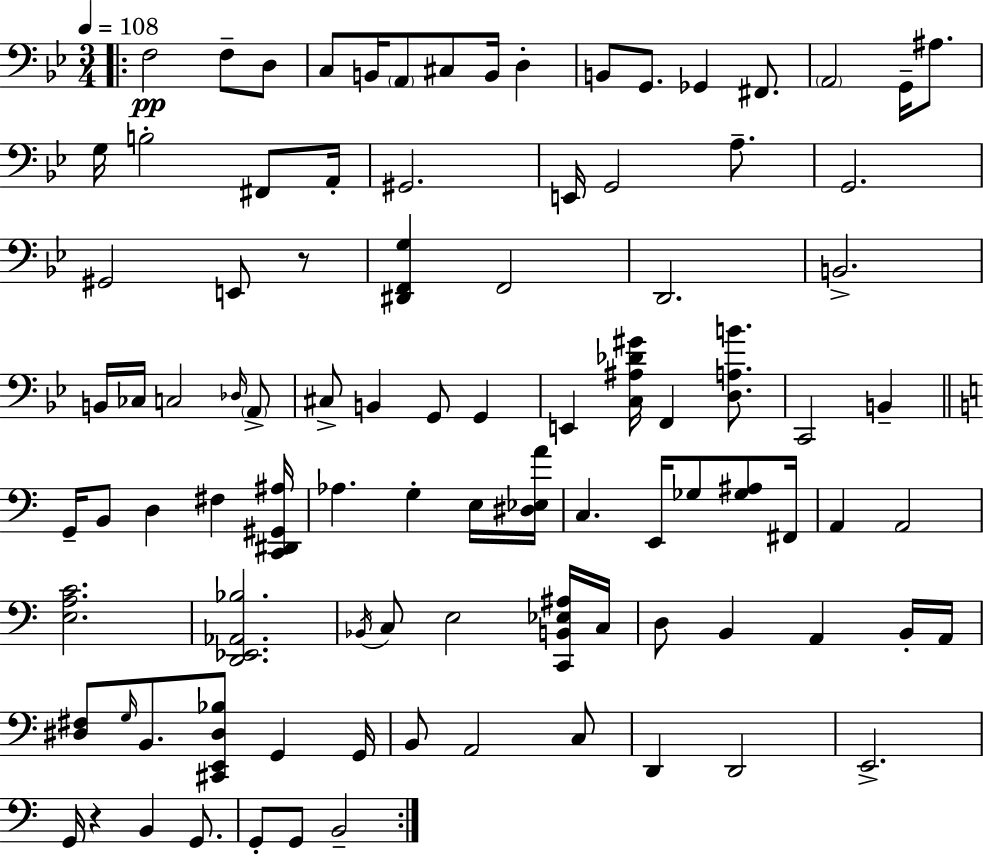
X:1
T:
M:3/4
L:1/8
Q:1/4=108
K:Gm clef=bass
|: !pp!F,4 !tenuto!F, D, | C, =B,,/2 A,, ^C, =B,,/2 .D,2 | =B,, G,,3/2 _G,,2 ^F,,3/2 | A,,4 !tenuto!G,,/2 ^A,3/2 |
G,/2 .=B,4 ^F,, .A,,/2 | ^G,,6 | =E,,/2 G,,4 !tenuto!A,3/2 | G,,6 |
^G,,4 =E,, z | [^D,,F,,G,]2 F,,4 | D,,6 | !accent!=B,,6 |
=B,,/2 _C,/2 =C,4 {_D,/2} !accent!A,, | !accent!^C, =B,,2 G,, G,,2 | =E,,2 [C,^A,_D^G]/2 F,,2 [=D,=A,=B]3/2 | C,,4 !tenuto!=B,,2 ||
K:C clef=bass
!tenuto!G,,/2 B,, D,2 ^F,2 [C,,^D,,^G,,^A,]/2 | _A,3 .G,2 E,/2 [^D,_E,=A]/2 | C,3 E,,/2 _G, [_G,^A,] ^F,,/2 | A,,2 A,,4 |
[E,A,C]6 | [D,,_E,,_A,,_B,]6 | {/_B,,/2} C, E,4 [C,,=B,,_E,^A,]/2 C,/2 | D, B,,2 A,,2 .B,,/2 A,,/2 |
[^D,^F,] {G,/2} B,,3/2 [^C,,E,,^D,_B,] G,,2 G,,/2 | B,, A,,4 C, | D,,2 D,,4 | !accent!E,,6 |
G,,/2 z2 B,,2 G,,3/2 | .G,, G,, !tenuto!B,,4 :|